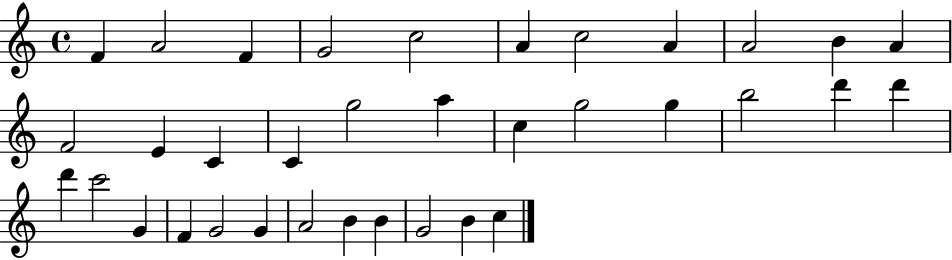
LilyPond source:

{
  \clef treble
  \time 4/4
  \defaultTimeSignature
  \key c \major
  f'4 a'2 f'4 | g'2 c''2 | a'4 c''2 a'4 | a'2 b'4 a'4 | \break f'2 e'4 c'4 | c'4 g''2 a''4 | c''4 g''2 g''4 | b''2 d'''4 d'''4 | \break d'''4 c'''2 g'4 | f'4 g'2 g'4 | a'2 b'4 b'4 | g'2 b'4 c''4 | \break \bar "|."
}